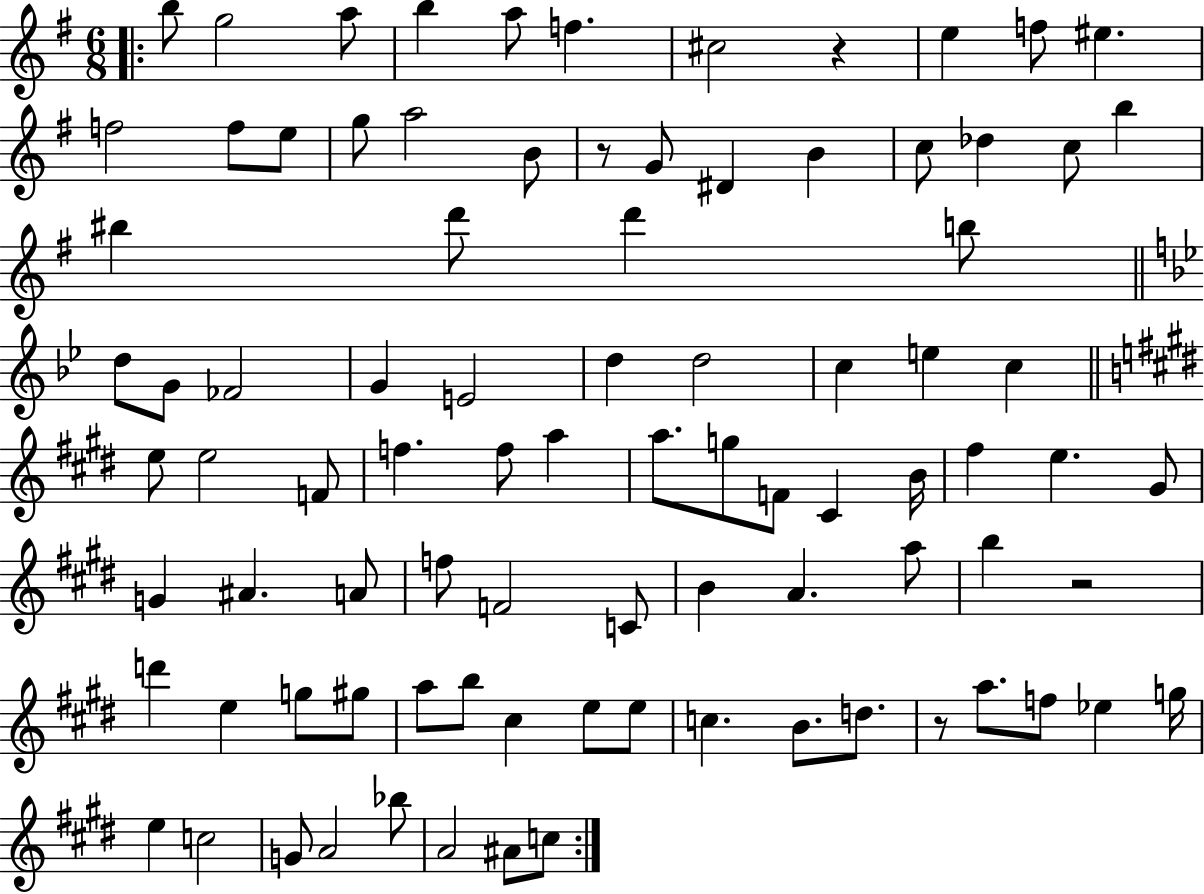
{
  \clef treble
  \numericTimeSignature
  \time 6/8
  \key g \major
  \repeat volta 2 { \bar ".|:" b''8 g''2 a''8 | b''4 a''8 f''4. | cis''2 r4 | e''4 f''8 eis''4. | \break f''2 f''8 e''8 | g''8 a''2 b'8 | r8 g'8 dis'4 b'4 | c''8 des''4 c''8 b''4 | \break bis''4 d'''8 d'''4 b''8 | \bar "||" \break \key bes \major d''8 g'8 fes'2 | g'4 e'2 | d''4 d''2 | c''4 e''4 c''4 | \break \bar "||" \break \key e \major e''8 e''2 f'8 | f''4. f''8 a''4 | a''8. g''8 f'8 cis'4 b'16 | fis''4 e''4. gis'8 | \break g'4 ais'4. a'8 | f''8 f'2 c'8 | b'4 a'4. a''8 | b''4 r2 | \break d'''4 e''4 g''8 gis''8 | a''8 b''8 cis''4 e''8 e''8 | c''4. b'8. d''8. | r8 a''8. f''8 ees''4 g''16 | \break e''4 c''2 | g'8 a'2 bes''8 | a'2 ais'8 c''8 | }
}